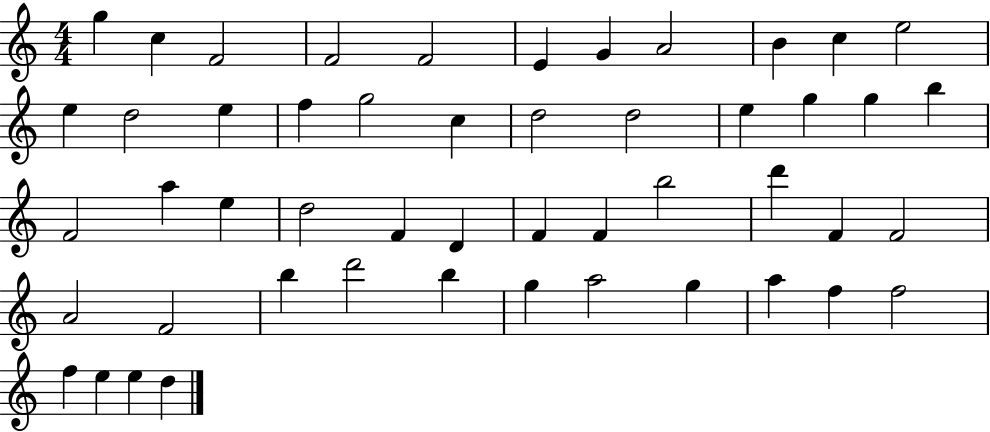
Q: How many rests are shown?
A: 0